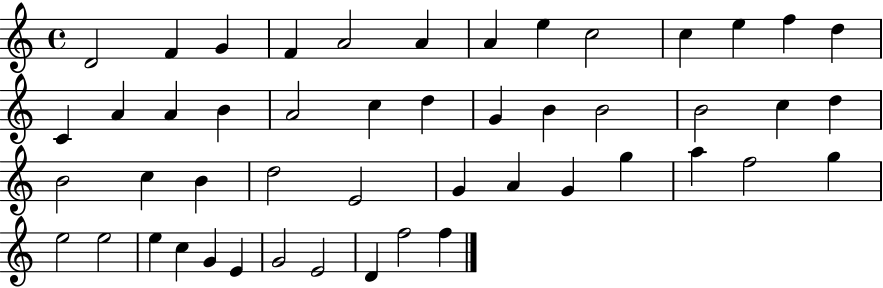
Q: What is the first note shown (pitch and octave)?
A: D4